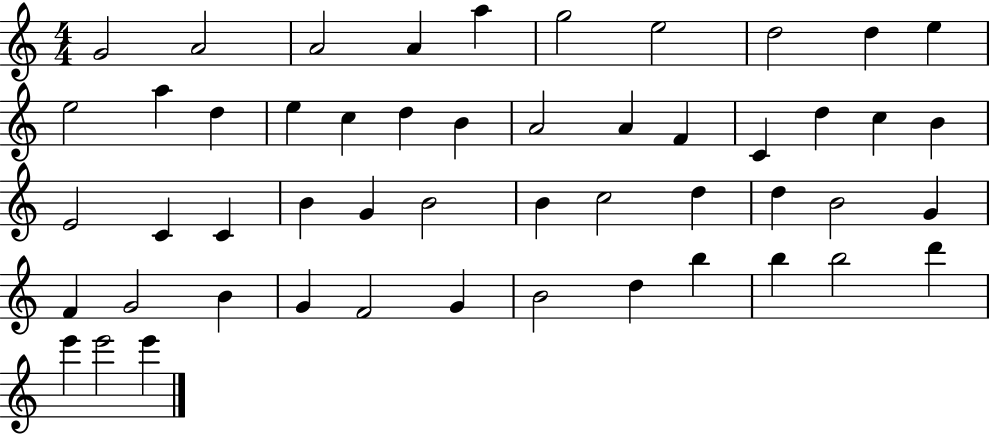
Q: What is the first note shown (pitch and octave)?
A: G4